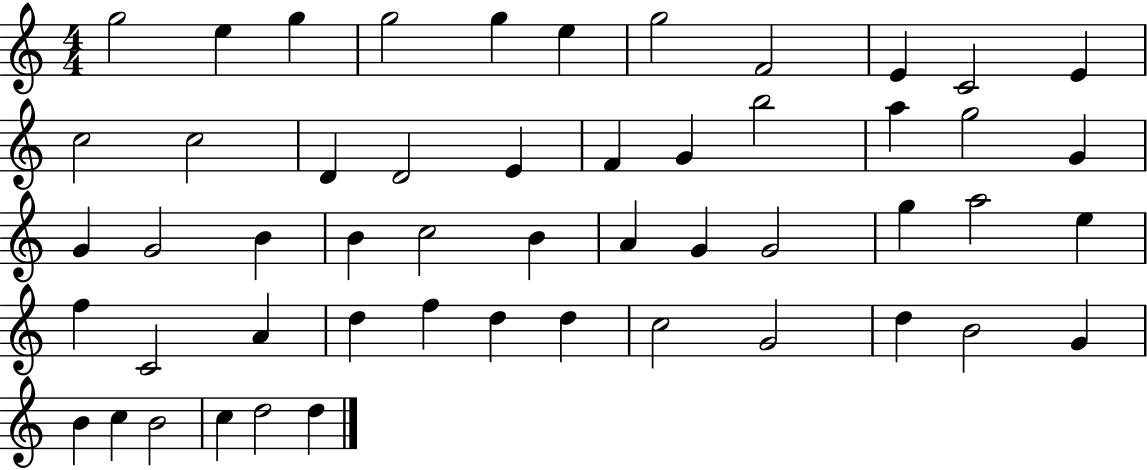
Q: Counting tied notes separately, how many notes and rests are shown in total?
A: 52